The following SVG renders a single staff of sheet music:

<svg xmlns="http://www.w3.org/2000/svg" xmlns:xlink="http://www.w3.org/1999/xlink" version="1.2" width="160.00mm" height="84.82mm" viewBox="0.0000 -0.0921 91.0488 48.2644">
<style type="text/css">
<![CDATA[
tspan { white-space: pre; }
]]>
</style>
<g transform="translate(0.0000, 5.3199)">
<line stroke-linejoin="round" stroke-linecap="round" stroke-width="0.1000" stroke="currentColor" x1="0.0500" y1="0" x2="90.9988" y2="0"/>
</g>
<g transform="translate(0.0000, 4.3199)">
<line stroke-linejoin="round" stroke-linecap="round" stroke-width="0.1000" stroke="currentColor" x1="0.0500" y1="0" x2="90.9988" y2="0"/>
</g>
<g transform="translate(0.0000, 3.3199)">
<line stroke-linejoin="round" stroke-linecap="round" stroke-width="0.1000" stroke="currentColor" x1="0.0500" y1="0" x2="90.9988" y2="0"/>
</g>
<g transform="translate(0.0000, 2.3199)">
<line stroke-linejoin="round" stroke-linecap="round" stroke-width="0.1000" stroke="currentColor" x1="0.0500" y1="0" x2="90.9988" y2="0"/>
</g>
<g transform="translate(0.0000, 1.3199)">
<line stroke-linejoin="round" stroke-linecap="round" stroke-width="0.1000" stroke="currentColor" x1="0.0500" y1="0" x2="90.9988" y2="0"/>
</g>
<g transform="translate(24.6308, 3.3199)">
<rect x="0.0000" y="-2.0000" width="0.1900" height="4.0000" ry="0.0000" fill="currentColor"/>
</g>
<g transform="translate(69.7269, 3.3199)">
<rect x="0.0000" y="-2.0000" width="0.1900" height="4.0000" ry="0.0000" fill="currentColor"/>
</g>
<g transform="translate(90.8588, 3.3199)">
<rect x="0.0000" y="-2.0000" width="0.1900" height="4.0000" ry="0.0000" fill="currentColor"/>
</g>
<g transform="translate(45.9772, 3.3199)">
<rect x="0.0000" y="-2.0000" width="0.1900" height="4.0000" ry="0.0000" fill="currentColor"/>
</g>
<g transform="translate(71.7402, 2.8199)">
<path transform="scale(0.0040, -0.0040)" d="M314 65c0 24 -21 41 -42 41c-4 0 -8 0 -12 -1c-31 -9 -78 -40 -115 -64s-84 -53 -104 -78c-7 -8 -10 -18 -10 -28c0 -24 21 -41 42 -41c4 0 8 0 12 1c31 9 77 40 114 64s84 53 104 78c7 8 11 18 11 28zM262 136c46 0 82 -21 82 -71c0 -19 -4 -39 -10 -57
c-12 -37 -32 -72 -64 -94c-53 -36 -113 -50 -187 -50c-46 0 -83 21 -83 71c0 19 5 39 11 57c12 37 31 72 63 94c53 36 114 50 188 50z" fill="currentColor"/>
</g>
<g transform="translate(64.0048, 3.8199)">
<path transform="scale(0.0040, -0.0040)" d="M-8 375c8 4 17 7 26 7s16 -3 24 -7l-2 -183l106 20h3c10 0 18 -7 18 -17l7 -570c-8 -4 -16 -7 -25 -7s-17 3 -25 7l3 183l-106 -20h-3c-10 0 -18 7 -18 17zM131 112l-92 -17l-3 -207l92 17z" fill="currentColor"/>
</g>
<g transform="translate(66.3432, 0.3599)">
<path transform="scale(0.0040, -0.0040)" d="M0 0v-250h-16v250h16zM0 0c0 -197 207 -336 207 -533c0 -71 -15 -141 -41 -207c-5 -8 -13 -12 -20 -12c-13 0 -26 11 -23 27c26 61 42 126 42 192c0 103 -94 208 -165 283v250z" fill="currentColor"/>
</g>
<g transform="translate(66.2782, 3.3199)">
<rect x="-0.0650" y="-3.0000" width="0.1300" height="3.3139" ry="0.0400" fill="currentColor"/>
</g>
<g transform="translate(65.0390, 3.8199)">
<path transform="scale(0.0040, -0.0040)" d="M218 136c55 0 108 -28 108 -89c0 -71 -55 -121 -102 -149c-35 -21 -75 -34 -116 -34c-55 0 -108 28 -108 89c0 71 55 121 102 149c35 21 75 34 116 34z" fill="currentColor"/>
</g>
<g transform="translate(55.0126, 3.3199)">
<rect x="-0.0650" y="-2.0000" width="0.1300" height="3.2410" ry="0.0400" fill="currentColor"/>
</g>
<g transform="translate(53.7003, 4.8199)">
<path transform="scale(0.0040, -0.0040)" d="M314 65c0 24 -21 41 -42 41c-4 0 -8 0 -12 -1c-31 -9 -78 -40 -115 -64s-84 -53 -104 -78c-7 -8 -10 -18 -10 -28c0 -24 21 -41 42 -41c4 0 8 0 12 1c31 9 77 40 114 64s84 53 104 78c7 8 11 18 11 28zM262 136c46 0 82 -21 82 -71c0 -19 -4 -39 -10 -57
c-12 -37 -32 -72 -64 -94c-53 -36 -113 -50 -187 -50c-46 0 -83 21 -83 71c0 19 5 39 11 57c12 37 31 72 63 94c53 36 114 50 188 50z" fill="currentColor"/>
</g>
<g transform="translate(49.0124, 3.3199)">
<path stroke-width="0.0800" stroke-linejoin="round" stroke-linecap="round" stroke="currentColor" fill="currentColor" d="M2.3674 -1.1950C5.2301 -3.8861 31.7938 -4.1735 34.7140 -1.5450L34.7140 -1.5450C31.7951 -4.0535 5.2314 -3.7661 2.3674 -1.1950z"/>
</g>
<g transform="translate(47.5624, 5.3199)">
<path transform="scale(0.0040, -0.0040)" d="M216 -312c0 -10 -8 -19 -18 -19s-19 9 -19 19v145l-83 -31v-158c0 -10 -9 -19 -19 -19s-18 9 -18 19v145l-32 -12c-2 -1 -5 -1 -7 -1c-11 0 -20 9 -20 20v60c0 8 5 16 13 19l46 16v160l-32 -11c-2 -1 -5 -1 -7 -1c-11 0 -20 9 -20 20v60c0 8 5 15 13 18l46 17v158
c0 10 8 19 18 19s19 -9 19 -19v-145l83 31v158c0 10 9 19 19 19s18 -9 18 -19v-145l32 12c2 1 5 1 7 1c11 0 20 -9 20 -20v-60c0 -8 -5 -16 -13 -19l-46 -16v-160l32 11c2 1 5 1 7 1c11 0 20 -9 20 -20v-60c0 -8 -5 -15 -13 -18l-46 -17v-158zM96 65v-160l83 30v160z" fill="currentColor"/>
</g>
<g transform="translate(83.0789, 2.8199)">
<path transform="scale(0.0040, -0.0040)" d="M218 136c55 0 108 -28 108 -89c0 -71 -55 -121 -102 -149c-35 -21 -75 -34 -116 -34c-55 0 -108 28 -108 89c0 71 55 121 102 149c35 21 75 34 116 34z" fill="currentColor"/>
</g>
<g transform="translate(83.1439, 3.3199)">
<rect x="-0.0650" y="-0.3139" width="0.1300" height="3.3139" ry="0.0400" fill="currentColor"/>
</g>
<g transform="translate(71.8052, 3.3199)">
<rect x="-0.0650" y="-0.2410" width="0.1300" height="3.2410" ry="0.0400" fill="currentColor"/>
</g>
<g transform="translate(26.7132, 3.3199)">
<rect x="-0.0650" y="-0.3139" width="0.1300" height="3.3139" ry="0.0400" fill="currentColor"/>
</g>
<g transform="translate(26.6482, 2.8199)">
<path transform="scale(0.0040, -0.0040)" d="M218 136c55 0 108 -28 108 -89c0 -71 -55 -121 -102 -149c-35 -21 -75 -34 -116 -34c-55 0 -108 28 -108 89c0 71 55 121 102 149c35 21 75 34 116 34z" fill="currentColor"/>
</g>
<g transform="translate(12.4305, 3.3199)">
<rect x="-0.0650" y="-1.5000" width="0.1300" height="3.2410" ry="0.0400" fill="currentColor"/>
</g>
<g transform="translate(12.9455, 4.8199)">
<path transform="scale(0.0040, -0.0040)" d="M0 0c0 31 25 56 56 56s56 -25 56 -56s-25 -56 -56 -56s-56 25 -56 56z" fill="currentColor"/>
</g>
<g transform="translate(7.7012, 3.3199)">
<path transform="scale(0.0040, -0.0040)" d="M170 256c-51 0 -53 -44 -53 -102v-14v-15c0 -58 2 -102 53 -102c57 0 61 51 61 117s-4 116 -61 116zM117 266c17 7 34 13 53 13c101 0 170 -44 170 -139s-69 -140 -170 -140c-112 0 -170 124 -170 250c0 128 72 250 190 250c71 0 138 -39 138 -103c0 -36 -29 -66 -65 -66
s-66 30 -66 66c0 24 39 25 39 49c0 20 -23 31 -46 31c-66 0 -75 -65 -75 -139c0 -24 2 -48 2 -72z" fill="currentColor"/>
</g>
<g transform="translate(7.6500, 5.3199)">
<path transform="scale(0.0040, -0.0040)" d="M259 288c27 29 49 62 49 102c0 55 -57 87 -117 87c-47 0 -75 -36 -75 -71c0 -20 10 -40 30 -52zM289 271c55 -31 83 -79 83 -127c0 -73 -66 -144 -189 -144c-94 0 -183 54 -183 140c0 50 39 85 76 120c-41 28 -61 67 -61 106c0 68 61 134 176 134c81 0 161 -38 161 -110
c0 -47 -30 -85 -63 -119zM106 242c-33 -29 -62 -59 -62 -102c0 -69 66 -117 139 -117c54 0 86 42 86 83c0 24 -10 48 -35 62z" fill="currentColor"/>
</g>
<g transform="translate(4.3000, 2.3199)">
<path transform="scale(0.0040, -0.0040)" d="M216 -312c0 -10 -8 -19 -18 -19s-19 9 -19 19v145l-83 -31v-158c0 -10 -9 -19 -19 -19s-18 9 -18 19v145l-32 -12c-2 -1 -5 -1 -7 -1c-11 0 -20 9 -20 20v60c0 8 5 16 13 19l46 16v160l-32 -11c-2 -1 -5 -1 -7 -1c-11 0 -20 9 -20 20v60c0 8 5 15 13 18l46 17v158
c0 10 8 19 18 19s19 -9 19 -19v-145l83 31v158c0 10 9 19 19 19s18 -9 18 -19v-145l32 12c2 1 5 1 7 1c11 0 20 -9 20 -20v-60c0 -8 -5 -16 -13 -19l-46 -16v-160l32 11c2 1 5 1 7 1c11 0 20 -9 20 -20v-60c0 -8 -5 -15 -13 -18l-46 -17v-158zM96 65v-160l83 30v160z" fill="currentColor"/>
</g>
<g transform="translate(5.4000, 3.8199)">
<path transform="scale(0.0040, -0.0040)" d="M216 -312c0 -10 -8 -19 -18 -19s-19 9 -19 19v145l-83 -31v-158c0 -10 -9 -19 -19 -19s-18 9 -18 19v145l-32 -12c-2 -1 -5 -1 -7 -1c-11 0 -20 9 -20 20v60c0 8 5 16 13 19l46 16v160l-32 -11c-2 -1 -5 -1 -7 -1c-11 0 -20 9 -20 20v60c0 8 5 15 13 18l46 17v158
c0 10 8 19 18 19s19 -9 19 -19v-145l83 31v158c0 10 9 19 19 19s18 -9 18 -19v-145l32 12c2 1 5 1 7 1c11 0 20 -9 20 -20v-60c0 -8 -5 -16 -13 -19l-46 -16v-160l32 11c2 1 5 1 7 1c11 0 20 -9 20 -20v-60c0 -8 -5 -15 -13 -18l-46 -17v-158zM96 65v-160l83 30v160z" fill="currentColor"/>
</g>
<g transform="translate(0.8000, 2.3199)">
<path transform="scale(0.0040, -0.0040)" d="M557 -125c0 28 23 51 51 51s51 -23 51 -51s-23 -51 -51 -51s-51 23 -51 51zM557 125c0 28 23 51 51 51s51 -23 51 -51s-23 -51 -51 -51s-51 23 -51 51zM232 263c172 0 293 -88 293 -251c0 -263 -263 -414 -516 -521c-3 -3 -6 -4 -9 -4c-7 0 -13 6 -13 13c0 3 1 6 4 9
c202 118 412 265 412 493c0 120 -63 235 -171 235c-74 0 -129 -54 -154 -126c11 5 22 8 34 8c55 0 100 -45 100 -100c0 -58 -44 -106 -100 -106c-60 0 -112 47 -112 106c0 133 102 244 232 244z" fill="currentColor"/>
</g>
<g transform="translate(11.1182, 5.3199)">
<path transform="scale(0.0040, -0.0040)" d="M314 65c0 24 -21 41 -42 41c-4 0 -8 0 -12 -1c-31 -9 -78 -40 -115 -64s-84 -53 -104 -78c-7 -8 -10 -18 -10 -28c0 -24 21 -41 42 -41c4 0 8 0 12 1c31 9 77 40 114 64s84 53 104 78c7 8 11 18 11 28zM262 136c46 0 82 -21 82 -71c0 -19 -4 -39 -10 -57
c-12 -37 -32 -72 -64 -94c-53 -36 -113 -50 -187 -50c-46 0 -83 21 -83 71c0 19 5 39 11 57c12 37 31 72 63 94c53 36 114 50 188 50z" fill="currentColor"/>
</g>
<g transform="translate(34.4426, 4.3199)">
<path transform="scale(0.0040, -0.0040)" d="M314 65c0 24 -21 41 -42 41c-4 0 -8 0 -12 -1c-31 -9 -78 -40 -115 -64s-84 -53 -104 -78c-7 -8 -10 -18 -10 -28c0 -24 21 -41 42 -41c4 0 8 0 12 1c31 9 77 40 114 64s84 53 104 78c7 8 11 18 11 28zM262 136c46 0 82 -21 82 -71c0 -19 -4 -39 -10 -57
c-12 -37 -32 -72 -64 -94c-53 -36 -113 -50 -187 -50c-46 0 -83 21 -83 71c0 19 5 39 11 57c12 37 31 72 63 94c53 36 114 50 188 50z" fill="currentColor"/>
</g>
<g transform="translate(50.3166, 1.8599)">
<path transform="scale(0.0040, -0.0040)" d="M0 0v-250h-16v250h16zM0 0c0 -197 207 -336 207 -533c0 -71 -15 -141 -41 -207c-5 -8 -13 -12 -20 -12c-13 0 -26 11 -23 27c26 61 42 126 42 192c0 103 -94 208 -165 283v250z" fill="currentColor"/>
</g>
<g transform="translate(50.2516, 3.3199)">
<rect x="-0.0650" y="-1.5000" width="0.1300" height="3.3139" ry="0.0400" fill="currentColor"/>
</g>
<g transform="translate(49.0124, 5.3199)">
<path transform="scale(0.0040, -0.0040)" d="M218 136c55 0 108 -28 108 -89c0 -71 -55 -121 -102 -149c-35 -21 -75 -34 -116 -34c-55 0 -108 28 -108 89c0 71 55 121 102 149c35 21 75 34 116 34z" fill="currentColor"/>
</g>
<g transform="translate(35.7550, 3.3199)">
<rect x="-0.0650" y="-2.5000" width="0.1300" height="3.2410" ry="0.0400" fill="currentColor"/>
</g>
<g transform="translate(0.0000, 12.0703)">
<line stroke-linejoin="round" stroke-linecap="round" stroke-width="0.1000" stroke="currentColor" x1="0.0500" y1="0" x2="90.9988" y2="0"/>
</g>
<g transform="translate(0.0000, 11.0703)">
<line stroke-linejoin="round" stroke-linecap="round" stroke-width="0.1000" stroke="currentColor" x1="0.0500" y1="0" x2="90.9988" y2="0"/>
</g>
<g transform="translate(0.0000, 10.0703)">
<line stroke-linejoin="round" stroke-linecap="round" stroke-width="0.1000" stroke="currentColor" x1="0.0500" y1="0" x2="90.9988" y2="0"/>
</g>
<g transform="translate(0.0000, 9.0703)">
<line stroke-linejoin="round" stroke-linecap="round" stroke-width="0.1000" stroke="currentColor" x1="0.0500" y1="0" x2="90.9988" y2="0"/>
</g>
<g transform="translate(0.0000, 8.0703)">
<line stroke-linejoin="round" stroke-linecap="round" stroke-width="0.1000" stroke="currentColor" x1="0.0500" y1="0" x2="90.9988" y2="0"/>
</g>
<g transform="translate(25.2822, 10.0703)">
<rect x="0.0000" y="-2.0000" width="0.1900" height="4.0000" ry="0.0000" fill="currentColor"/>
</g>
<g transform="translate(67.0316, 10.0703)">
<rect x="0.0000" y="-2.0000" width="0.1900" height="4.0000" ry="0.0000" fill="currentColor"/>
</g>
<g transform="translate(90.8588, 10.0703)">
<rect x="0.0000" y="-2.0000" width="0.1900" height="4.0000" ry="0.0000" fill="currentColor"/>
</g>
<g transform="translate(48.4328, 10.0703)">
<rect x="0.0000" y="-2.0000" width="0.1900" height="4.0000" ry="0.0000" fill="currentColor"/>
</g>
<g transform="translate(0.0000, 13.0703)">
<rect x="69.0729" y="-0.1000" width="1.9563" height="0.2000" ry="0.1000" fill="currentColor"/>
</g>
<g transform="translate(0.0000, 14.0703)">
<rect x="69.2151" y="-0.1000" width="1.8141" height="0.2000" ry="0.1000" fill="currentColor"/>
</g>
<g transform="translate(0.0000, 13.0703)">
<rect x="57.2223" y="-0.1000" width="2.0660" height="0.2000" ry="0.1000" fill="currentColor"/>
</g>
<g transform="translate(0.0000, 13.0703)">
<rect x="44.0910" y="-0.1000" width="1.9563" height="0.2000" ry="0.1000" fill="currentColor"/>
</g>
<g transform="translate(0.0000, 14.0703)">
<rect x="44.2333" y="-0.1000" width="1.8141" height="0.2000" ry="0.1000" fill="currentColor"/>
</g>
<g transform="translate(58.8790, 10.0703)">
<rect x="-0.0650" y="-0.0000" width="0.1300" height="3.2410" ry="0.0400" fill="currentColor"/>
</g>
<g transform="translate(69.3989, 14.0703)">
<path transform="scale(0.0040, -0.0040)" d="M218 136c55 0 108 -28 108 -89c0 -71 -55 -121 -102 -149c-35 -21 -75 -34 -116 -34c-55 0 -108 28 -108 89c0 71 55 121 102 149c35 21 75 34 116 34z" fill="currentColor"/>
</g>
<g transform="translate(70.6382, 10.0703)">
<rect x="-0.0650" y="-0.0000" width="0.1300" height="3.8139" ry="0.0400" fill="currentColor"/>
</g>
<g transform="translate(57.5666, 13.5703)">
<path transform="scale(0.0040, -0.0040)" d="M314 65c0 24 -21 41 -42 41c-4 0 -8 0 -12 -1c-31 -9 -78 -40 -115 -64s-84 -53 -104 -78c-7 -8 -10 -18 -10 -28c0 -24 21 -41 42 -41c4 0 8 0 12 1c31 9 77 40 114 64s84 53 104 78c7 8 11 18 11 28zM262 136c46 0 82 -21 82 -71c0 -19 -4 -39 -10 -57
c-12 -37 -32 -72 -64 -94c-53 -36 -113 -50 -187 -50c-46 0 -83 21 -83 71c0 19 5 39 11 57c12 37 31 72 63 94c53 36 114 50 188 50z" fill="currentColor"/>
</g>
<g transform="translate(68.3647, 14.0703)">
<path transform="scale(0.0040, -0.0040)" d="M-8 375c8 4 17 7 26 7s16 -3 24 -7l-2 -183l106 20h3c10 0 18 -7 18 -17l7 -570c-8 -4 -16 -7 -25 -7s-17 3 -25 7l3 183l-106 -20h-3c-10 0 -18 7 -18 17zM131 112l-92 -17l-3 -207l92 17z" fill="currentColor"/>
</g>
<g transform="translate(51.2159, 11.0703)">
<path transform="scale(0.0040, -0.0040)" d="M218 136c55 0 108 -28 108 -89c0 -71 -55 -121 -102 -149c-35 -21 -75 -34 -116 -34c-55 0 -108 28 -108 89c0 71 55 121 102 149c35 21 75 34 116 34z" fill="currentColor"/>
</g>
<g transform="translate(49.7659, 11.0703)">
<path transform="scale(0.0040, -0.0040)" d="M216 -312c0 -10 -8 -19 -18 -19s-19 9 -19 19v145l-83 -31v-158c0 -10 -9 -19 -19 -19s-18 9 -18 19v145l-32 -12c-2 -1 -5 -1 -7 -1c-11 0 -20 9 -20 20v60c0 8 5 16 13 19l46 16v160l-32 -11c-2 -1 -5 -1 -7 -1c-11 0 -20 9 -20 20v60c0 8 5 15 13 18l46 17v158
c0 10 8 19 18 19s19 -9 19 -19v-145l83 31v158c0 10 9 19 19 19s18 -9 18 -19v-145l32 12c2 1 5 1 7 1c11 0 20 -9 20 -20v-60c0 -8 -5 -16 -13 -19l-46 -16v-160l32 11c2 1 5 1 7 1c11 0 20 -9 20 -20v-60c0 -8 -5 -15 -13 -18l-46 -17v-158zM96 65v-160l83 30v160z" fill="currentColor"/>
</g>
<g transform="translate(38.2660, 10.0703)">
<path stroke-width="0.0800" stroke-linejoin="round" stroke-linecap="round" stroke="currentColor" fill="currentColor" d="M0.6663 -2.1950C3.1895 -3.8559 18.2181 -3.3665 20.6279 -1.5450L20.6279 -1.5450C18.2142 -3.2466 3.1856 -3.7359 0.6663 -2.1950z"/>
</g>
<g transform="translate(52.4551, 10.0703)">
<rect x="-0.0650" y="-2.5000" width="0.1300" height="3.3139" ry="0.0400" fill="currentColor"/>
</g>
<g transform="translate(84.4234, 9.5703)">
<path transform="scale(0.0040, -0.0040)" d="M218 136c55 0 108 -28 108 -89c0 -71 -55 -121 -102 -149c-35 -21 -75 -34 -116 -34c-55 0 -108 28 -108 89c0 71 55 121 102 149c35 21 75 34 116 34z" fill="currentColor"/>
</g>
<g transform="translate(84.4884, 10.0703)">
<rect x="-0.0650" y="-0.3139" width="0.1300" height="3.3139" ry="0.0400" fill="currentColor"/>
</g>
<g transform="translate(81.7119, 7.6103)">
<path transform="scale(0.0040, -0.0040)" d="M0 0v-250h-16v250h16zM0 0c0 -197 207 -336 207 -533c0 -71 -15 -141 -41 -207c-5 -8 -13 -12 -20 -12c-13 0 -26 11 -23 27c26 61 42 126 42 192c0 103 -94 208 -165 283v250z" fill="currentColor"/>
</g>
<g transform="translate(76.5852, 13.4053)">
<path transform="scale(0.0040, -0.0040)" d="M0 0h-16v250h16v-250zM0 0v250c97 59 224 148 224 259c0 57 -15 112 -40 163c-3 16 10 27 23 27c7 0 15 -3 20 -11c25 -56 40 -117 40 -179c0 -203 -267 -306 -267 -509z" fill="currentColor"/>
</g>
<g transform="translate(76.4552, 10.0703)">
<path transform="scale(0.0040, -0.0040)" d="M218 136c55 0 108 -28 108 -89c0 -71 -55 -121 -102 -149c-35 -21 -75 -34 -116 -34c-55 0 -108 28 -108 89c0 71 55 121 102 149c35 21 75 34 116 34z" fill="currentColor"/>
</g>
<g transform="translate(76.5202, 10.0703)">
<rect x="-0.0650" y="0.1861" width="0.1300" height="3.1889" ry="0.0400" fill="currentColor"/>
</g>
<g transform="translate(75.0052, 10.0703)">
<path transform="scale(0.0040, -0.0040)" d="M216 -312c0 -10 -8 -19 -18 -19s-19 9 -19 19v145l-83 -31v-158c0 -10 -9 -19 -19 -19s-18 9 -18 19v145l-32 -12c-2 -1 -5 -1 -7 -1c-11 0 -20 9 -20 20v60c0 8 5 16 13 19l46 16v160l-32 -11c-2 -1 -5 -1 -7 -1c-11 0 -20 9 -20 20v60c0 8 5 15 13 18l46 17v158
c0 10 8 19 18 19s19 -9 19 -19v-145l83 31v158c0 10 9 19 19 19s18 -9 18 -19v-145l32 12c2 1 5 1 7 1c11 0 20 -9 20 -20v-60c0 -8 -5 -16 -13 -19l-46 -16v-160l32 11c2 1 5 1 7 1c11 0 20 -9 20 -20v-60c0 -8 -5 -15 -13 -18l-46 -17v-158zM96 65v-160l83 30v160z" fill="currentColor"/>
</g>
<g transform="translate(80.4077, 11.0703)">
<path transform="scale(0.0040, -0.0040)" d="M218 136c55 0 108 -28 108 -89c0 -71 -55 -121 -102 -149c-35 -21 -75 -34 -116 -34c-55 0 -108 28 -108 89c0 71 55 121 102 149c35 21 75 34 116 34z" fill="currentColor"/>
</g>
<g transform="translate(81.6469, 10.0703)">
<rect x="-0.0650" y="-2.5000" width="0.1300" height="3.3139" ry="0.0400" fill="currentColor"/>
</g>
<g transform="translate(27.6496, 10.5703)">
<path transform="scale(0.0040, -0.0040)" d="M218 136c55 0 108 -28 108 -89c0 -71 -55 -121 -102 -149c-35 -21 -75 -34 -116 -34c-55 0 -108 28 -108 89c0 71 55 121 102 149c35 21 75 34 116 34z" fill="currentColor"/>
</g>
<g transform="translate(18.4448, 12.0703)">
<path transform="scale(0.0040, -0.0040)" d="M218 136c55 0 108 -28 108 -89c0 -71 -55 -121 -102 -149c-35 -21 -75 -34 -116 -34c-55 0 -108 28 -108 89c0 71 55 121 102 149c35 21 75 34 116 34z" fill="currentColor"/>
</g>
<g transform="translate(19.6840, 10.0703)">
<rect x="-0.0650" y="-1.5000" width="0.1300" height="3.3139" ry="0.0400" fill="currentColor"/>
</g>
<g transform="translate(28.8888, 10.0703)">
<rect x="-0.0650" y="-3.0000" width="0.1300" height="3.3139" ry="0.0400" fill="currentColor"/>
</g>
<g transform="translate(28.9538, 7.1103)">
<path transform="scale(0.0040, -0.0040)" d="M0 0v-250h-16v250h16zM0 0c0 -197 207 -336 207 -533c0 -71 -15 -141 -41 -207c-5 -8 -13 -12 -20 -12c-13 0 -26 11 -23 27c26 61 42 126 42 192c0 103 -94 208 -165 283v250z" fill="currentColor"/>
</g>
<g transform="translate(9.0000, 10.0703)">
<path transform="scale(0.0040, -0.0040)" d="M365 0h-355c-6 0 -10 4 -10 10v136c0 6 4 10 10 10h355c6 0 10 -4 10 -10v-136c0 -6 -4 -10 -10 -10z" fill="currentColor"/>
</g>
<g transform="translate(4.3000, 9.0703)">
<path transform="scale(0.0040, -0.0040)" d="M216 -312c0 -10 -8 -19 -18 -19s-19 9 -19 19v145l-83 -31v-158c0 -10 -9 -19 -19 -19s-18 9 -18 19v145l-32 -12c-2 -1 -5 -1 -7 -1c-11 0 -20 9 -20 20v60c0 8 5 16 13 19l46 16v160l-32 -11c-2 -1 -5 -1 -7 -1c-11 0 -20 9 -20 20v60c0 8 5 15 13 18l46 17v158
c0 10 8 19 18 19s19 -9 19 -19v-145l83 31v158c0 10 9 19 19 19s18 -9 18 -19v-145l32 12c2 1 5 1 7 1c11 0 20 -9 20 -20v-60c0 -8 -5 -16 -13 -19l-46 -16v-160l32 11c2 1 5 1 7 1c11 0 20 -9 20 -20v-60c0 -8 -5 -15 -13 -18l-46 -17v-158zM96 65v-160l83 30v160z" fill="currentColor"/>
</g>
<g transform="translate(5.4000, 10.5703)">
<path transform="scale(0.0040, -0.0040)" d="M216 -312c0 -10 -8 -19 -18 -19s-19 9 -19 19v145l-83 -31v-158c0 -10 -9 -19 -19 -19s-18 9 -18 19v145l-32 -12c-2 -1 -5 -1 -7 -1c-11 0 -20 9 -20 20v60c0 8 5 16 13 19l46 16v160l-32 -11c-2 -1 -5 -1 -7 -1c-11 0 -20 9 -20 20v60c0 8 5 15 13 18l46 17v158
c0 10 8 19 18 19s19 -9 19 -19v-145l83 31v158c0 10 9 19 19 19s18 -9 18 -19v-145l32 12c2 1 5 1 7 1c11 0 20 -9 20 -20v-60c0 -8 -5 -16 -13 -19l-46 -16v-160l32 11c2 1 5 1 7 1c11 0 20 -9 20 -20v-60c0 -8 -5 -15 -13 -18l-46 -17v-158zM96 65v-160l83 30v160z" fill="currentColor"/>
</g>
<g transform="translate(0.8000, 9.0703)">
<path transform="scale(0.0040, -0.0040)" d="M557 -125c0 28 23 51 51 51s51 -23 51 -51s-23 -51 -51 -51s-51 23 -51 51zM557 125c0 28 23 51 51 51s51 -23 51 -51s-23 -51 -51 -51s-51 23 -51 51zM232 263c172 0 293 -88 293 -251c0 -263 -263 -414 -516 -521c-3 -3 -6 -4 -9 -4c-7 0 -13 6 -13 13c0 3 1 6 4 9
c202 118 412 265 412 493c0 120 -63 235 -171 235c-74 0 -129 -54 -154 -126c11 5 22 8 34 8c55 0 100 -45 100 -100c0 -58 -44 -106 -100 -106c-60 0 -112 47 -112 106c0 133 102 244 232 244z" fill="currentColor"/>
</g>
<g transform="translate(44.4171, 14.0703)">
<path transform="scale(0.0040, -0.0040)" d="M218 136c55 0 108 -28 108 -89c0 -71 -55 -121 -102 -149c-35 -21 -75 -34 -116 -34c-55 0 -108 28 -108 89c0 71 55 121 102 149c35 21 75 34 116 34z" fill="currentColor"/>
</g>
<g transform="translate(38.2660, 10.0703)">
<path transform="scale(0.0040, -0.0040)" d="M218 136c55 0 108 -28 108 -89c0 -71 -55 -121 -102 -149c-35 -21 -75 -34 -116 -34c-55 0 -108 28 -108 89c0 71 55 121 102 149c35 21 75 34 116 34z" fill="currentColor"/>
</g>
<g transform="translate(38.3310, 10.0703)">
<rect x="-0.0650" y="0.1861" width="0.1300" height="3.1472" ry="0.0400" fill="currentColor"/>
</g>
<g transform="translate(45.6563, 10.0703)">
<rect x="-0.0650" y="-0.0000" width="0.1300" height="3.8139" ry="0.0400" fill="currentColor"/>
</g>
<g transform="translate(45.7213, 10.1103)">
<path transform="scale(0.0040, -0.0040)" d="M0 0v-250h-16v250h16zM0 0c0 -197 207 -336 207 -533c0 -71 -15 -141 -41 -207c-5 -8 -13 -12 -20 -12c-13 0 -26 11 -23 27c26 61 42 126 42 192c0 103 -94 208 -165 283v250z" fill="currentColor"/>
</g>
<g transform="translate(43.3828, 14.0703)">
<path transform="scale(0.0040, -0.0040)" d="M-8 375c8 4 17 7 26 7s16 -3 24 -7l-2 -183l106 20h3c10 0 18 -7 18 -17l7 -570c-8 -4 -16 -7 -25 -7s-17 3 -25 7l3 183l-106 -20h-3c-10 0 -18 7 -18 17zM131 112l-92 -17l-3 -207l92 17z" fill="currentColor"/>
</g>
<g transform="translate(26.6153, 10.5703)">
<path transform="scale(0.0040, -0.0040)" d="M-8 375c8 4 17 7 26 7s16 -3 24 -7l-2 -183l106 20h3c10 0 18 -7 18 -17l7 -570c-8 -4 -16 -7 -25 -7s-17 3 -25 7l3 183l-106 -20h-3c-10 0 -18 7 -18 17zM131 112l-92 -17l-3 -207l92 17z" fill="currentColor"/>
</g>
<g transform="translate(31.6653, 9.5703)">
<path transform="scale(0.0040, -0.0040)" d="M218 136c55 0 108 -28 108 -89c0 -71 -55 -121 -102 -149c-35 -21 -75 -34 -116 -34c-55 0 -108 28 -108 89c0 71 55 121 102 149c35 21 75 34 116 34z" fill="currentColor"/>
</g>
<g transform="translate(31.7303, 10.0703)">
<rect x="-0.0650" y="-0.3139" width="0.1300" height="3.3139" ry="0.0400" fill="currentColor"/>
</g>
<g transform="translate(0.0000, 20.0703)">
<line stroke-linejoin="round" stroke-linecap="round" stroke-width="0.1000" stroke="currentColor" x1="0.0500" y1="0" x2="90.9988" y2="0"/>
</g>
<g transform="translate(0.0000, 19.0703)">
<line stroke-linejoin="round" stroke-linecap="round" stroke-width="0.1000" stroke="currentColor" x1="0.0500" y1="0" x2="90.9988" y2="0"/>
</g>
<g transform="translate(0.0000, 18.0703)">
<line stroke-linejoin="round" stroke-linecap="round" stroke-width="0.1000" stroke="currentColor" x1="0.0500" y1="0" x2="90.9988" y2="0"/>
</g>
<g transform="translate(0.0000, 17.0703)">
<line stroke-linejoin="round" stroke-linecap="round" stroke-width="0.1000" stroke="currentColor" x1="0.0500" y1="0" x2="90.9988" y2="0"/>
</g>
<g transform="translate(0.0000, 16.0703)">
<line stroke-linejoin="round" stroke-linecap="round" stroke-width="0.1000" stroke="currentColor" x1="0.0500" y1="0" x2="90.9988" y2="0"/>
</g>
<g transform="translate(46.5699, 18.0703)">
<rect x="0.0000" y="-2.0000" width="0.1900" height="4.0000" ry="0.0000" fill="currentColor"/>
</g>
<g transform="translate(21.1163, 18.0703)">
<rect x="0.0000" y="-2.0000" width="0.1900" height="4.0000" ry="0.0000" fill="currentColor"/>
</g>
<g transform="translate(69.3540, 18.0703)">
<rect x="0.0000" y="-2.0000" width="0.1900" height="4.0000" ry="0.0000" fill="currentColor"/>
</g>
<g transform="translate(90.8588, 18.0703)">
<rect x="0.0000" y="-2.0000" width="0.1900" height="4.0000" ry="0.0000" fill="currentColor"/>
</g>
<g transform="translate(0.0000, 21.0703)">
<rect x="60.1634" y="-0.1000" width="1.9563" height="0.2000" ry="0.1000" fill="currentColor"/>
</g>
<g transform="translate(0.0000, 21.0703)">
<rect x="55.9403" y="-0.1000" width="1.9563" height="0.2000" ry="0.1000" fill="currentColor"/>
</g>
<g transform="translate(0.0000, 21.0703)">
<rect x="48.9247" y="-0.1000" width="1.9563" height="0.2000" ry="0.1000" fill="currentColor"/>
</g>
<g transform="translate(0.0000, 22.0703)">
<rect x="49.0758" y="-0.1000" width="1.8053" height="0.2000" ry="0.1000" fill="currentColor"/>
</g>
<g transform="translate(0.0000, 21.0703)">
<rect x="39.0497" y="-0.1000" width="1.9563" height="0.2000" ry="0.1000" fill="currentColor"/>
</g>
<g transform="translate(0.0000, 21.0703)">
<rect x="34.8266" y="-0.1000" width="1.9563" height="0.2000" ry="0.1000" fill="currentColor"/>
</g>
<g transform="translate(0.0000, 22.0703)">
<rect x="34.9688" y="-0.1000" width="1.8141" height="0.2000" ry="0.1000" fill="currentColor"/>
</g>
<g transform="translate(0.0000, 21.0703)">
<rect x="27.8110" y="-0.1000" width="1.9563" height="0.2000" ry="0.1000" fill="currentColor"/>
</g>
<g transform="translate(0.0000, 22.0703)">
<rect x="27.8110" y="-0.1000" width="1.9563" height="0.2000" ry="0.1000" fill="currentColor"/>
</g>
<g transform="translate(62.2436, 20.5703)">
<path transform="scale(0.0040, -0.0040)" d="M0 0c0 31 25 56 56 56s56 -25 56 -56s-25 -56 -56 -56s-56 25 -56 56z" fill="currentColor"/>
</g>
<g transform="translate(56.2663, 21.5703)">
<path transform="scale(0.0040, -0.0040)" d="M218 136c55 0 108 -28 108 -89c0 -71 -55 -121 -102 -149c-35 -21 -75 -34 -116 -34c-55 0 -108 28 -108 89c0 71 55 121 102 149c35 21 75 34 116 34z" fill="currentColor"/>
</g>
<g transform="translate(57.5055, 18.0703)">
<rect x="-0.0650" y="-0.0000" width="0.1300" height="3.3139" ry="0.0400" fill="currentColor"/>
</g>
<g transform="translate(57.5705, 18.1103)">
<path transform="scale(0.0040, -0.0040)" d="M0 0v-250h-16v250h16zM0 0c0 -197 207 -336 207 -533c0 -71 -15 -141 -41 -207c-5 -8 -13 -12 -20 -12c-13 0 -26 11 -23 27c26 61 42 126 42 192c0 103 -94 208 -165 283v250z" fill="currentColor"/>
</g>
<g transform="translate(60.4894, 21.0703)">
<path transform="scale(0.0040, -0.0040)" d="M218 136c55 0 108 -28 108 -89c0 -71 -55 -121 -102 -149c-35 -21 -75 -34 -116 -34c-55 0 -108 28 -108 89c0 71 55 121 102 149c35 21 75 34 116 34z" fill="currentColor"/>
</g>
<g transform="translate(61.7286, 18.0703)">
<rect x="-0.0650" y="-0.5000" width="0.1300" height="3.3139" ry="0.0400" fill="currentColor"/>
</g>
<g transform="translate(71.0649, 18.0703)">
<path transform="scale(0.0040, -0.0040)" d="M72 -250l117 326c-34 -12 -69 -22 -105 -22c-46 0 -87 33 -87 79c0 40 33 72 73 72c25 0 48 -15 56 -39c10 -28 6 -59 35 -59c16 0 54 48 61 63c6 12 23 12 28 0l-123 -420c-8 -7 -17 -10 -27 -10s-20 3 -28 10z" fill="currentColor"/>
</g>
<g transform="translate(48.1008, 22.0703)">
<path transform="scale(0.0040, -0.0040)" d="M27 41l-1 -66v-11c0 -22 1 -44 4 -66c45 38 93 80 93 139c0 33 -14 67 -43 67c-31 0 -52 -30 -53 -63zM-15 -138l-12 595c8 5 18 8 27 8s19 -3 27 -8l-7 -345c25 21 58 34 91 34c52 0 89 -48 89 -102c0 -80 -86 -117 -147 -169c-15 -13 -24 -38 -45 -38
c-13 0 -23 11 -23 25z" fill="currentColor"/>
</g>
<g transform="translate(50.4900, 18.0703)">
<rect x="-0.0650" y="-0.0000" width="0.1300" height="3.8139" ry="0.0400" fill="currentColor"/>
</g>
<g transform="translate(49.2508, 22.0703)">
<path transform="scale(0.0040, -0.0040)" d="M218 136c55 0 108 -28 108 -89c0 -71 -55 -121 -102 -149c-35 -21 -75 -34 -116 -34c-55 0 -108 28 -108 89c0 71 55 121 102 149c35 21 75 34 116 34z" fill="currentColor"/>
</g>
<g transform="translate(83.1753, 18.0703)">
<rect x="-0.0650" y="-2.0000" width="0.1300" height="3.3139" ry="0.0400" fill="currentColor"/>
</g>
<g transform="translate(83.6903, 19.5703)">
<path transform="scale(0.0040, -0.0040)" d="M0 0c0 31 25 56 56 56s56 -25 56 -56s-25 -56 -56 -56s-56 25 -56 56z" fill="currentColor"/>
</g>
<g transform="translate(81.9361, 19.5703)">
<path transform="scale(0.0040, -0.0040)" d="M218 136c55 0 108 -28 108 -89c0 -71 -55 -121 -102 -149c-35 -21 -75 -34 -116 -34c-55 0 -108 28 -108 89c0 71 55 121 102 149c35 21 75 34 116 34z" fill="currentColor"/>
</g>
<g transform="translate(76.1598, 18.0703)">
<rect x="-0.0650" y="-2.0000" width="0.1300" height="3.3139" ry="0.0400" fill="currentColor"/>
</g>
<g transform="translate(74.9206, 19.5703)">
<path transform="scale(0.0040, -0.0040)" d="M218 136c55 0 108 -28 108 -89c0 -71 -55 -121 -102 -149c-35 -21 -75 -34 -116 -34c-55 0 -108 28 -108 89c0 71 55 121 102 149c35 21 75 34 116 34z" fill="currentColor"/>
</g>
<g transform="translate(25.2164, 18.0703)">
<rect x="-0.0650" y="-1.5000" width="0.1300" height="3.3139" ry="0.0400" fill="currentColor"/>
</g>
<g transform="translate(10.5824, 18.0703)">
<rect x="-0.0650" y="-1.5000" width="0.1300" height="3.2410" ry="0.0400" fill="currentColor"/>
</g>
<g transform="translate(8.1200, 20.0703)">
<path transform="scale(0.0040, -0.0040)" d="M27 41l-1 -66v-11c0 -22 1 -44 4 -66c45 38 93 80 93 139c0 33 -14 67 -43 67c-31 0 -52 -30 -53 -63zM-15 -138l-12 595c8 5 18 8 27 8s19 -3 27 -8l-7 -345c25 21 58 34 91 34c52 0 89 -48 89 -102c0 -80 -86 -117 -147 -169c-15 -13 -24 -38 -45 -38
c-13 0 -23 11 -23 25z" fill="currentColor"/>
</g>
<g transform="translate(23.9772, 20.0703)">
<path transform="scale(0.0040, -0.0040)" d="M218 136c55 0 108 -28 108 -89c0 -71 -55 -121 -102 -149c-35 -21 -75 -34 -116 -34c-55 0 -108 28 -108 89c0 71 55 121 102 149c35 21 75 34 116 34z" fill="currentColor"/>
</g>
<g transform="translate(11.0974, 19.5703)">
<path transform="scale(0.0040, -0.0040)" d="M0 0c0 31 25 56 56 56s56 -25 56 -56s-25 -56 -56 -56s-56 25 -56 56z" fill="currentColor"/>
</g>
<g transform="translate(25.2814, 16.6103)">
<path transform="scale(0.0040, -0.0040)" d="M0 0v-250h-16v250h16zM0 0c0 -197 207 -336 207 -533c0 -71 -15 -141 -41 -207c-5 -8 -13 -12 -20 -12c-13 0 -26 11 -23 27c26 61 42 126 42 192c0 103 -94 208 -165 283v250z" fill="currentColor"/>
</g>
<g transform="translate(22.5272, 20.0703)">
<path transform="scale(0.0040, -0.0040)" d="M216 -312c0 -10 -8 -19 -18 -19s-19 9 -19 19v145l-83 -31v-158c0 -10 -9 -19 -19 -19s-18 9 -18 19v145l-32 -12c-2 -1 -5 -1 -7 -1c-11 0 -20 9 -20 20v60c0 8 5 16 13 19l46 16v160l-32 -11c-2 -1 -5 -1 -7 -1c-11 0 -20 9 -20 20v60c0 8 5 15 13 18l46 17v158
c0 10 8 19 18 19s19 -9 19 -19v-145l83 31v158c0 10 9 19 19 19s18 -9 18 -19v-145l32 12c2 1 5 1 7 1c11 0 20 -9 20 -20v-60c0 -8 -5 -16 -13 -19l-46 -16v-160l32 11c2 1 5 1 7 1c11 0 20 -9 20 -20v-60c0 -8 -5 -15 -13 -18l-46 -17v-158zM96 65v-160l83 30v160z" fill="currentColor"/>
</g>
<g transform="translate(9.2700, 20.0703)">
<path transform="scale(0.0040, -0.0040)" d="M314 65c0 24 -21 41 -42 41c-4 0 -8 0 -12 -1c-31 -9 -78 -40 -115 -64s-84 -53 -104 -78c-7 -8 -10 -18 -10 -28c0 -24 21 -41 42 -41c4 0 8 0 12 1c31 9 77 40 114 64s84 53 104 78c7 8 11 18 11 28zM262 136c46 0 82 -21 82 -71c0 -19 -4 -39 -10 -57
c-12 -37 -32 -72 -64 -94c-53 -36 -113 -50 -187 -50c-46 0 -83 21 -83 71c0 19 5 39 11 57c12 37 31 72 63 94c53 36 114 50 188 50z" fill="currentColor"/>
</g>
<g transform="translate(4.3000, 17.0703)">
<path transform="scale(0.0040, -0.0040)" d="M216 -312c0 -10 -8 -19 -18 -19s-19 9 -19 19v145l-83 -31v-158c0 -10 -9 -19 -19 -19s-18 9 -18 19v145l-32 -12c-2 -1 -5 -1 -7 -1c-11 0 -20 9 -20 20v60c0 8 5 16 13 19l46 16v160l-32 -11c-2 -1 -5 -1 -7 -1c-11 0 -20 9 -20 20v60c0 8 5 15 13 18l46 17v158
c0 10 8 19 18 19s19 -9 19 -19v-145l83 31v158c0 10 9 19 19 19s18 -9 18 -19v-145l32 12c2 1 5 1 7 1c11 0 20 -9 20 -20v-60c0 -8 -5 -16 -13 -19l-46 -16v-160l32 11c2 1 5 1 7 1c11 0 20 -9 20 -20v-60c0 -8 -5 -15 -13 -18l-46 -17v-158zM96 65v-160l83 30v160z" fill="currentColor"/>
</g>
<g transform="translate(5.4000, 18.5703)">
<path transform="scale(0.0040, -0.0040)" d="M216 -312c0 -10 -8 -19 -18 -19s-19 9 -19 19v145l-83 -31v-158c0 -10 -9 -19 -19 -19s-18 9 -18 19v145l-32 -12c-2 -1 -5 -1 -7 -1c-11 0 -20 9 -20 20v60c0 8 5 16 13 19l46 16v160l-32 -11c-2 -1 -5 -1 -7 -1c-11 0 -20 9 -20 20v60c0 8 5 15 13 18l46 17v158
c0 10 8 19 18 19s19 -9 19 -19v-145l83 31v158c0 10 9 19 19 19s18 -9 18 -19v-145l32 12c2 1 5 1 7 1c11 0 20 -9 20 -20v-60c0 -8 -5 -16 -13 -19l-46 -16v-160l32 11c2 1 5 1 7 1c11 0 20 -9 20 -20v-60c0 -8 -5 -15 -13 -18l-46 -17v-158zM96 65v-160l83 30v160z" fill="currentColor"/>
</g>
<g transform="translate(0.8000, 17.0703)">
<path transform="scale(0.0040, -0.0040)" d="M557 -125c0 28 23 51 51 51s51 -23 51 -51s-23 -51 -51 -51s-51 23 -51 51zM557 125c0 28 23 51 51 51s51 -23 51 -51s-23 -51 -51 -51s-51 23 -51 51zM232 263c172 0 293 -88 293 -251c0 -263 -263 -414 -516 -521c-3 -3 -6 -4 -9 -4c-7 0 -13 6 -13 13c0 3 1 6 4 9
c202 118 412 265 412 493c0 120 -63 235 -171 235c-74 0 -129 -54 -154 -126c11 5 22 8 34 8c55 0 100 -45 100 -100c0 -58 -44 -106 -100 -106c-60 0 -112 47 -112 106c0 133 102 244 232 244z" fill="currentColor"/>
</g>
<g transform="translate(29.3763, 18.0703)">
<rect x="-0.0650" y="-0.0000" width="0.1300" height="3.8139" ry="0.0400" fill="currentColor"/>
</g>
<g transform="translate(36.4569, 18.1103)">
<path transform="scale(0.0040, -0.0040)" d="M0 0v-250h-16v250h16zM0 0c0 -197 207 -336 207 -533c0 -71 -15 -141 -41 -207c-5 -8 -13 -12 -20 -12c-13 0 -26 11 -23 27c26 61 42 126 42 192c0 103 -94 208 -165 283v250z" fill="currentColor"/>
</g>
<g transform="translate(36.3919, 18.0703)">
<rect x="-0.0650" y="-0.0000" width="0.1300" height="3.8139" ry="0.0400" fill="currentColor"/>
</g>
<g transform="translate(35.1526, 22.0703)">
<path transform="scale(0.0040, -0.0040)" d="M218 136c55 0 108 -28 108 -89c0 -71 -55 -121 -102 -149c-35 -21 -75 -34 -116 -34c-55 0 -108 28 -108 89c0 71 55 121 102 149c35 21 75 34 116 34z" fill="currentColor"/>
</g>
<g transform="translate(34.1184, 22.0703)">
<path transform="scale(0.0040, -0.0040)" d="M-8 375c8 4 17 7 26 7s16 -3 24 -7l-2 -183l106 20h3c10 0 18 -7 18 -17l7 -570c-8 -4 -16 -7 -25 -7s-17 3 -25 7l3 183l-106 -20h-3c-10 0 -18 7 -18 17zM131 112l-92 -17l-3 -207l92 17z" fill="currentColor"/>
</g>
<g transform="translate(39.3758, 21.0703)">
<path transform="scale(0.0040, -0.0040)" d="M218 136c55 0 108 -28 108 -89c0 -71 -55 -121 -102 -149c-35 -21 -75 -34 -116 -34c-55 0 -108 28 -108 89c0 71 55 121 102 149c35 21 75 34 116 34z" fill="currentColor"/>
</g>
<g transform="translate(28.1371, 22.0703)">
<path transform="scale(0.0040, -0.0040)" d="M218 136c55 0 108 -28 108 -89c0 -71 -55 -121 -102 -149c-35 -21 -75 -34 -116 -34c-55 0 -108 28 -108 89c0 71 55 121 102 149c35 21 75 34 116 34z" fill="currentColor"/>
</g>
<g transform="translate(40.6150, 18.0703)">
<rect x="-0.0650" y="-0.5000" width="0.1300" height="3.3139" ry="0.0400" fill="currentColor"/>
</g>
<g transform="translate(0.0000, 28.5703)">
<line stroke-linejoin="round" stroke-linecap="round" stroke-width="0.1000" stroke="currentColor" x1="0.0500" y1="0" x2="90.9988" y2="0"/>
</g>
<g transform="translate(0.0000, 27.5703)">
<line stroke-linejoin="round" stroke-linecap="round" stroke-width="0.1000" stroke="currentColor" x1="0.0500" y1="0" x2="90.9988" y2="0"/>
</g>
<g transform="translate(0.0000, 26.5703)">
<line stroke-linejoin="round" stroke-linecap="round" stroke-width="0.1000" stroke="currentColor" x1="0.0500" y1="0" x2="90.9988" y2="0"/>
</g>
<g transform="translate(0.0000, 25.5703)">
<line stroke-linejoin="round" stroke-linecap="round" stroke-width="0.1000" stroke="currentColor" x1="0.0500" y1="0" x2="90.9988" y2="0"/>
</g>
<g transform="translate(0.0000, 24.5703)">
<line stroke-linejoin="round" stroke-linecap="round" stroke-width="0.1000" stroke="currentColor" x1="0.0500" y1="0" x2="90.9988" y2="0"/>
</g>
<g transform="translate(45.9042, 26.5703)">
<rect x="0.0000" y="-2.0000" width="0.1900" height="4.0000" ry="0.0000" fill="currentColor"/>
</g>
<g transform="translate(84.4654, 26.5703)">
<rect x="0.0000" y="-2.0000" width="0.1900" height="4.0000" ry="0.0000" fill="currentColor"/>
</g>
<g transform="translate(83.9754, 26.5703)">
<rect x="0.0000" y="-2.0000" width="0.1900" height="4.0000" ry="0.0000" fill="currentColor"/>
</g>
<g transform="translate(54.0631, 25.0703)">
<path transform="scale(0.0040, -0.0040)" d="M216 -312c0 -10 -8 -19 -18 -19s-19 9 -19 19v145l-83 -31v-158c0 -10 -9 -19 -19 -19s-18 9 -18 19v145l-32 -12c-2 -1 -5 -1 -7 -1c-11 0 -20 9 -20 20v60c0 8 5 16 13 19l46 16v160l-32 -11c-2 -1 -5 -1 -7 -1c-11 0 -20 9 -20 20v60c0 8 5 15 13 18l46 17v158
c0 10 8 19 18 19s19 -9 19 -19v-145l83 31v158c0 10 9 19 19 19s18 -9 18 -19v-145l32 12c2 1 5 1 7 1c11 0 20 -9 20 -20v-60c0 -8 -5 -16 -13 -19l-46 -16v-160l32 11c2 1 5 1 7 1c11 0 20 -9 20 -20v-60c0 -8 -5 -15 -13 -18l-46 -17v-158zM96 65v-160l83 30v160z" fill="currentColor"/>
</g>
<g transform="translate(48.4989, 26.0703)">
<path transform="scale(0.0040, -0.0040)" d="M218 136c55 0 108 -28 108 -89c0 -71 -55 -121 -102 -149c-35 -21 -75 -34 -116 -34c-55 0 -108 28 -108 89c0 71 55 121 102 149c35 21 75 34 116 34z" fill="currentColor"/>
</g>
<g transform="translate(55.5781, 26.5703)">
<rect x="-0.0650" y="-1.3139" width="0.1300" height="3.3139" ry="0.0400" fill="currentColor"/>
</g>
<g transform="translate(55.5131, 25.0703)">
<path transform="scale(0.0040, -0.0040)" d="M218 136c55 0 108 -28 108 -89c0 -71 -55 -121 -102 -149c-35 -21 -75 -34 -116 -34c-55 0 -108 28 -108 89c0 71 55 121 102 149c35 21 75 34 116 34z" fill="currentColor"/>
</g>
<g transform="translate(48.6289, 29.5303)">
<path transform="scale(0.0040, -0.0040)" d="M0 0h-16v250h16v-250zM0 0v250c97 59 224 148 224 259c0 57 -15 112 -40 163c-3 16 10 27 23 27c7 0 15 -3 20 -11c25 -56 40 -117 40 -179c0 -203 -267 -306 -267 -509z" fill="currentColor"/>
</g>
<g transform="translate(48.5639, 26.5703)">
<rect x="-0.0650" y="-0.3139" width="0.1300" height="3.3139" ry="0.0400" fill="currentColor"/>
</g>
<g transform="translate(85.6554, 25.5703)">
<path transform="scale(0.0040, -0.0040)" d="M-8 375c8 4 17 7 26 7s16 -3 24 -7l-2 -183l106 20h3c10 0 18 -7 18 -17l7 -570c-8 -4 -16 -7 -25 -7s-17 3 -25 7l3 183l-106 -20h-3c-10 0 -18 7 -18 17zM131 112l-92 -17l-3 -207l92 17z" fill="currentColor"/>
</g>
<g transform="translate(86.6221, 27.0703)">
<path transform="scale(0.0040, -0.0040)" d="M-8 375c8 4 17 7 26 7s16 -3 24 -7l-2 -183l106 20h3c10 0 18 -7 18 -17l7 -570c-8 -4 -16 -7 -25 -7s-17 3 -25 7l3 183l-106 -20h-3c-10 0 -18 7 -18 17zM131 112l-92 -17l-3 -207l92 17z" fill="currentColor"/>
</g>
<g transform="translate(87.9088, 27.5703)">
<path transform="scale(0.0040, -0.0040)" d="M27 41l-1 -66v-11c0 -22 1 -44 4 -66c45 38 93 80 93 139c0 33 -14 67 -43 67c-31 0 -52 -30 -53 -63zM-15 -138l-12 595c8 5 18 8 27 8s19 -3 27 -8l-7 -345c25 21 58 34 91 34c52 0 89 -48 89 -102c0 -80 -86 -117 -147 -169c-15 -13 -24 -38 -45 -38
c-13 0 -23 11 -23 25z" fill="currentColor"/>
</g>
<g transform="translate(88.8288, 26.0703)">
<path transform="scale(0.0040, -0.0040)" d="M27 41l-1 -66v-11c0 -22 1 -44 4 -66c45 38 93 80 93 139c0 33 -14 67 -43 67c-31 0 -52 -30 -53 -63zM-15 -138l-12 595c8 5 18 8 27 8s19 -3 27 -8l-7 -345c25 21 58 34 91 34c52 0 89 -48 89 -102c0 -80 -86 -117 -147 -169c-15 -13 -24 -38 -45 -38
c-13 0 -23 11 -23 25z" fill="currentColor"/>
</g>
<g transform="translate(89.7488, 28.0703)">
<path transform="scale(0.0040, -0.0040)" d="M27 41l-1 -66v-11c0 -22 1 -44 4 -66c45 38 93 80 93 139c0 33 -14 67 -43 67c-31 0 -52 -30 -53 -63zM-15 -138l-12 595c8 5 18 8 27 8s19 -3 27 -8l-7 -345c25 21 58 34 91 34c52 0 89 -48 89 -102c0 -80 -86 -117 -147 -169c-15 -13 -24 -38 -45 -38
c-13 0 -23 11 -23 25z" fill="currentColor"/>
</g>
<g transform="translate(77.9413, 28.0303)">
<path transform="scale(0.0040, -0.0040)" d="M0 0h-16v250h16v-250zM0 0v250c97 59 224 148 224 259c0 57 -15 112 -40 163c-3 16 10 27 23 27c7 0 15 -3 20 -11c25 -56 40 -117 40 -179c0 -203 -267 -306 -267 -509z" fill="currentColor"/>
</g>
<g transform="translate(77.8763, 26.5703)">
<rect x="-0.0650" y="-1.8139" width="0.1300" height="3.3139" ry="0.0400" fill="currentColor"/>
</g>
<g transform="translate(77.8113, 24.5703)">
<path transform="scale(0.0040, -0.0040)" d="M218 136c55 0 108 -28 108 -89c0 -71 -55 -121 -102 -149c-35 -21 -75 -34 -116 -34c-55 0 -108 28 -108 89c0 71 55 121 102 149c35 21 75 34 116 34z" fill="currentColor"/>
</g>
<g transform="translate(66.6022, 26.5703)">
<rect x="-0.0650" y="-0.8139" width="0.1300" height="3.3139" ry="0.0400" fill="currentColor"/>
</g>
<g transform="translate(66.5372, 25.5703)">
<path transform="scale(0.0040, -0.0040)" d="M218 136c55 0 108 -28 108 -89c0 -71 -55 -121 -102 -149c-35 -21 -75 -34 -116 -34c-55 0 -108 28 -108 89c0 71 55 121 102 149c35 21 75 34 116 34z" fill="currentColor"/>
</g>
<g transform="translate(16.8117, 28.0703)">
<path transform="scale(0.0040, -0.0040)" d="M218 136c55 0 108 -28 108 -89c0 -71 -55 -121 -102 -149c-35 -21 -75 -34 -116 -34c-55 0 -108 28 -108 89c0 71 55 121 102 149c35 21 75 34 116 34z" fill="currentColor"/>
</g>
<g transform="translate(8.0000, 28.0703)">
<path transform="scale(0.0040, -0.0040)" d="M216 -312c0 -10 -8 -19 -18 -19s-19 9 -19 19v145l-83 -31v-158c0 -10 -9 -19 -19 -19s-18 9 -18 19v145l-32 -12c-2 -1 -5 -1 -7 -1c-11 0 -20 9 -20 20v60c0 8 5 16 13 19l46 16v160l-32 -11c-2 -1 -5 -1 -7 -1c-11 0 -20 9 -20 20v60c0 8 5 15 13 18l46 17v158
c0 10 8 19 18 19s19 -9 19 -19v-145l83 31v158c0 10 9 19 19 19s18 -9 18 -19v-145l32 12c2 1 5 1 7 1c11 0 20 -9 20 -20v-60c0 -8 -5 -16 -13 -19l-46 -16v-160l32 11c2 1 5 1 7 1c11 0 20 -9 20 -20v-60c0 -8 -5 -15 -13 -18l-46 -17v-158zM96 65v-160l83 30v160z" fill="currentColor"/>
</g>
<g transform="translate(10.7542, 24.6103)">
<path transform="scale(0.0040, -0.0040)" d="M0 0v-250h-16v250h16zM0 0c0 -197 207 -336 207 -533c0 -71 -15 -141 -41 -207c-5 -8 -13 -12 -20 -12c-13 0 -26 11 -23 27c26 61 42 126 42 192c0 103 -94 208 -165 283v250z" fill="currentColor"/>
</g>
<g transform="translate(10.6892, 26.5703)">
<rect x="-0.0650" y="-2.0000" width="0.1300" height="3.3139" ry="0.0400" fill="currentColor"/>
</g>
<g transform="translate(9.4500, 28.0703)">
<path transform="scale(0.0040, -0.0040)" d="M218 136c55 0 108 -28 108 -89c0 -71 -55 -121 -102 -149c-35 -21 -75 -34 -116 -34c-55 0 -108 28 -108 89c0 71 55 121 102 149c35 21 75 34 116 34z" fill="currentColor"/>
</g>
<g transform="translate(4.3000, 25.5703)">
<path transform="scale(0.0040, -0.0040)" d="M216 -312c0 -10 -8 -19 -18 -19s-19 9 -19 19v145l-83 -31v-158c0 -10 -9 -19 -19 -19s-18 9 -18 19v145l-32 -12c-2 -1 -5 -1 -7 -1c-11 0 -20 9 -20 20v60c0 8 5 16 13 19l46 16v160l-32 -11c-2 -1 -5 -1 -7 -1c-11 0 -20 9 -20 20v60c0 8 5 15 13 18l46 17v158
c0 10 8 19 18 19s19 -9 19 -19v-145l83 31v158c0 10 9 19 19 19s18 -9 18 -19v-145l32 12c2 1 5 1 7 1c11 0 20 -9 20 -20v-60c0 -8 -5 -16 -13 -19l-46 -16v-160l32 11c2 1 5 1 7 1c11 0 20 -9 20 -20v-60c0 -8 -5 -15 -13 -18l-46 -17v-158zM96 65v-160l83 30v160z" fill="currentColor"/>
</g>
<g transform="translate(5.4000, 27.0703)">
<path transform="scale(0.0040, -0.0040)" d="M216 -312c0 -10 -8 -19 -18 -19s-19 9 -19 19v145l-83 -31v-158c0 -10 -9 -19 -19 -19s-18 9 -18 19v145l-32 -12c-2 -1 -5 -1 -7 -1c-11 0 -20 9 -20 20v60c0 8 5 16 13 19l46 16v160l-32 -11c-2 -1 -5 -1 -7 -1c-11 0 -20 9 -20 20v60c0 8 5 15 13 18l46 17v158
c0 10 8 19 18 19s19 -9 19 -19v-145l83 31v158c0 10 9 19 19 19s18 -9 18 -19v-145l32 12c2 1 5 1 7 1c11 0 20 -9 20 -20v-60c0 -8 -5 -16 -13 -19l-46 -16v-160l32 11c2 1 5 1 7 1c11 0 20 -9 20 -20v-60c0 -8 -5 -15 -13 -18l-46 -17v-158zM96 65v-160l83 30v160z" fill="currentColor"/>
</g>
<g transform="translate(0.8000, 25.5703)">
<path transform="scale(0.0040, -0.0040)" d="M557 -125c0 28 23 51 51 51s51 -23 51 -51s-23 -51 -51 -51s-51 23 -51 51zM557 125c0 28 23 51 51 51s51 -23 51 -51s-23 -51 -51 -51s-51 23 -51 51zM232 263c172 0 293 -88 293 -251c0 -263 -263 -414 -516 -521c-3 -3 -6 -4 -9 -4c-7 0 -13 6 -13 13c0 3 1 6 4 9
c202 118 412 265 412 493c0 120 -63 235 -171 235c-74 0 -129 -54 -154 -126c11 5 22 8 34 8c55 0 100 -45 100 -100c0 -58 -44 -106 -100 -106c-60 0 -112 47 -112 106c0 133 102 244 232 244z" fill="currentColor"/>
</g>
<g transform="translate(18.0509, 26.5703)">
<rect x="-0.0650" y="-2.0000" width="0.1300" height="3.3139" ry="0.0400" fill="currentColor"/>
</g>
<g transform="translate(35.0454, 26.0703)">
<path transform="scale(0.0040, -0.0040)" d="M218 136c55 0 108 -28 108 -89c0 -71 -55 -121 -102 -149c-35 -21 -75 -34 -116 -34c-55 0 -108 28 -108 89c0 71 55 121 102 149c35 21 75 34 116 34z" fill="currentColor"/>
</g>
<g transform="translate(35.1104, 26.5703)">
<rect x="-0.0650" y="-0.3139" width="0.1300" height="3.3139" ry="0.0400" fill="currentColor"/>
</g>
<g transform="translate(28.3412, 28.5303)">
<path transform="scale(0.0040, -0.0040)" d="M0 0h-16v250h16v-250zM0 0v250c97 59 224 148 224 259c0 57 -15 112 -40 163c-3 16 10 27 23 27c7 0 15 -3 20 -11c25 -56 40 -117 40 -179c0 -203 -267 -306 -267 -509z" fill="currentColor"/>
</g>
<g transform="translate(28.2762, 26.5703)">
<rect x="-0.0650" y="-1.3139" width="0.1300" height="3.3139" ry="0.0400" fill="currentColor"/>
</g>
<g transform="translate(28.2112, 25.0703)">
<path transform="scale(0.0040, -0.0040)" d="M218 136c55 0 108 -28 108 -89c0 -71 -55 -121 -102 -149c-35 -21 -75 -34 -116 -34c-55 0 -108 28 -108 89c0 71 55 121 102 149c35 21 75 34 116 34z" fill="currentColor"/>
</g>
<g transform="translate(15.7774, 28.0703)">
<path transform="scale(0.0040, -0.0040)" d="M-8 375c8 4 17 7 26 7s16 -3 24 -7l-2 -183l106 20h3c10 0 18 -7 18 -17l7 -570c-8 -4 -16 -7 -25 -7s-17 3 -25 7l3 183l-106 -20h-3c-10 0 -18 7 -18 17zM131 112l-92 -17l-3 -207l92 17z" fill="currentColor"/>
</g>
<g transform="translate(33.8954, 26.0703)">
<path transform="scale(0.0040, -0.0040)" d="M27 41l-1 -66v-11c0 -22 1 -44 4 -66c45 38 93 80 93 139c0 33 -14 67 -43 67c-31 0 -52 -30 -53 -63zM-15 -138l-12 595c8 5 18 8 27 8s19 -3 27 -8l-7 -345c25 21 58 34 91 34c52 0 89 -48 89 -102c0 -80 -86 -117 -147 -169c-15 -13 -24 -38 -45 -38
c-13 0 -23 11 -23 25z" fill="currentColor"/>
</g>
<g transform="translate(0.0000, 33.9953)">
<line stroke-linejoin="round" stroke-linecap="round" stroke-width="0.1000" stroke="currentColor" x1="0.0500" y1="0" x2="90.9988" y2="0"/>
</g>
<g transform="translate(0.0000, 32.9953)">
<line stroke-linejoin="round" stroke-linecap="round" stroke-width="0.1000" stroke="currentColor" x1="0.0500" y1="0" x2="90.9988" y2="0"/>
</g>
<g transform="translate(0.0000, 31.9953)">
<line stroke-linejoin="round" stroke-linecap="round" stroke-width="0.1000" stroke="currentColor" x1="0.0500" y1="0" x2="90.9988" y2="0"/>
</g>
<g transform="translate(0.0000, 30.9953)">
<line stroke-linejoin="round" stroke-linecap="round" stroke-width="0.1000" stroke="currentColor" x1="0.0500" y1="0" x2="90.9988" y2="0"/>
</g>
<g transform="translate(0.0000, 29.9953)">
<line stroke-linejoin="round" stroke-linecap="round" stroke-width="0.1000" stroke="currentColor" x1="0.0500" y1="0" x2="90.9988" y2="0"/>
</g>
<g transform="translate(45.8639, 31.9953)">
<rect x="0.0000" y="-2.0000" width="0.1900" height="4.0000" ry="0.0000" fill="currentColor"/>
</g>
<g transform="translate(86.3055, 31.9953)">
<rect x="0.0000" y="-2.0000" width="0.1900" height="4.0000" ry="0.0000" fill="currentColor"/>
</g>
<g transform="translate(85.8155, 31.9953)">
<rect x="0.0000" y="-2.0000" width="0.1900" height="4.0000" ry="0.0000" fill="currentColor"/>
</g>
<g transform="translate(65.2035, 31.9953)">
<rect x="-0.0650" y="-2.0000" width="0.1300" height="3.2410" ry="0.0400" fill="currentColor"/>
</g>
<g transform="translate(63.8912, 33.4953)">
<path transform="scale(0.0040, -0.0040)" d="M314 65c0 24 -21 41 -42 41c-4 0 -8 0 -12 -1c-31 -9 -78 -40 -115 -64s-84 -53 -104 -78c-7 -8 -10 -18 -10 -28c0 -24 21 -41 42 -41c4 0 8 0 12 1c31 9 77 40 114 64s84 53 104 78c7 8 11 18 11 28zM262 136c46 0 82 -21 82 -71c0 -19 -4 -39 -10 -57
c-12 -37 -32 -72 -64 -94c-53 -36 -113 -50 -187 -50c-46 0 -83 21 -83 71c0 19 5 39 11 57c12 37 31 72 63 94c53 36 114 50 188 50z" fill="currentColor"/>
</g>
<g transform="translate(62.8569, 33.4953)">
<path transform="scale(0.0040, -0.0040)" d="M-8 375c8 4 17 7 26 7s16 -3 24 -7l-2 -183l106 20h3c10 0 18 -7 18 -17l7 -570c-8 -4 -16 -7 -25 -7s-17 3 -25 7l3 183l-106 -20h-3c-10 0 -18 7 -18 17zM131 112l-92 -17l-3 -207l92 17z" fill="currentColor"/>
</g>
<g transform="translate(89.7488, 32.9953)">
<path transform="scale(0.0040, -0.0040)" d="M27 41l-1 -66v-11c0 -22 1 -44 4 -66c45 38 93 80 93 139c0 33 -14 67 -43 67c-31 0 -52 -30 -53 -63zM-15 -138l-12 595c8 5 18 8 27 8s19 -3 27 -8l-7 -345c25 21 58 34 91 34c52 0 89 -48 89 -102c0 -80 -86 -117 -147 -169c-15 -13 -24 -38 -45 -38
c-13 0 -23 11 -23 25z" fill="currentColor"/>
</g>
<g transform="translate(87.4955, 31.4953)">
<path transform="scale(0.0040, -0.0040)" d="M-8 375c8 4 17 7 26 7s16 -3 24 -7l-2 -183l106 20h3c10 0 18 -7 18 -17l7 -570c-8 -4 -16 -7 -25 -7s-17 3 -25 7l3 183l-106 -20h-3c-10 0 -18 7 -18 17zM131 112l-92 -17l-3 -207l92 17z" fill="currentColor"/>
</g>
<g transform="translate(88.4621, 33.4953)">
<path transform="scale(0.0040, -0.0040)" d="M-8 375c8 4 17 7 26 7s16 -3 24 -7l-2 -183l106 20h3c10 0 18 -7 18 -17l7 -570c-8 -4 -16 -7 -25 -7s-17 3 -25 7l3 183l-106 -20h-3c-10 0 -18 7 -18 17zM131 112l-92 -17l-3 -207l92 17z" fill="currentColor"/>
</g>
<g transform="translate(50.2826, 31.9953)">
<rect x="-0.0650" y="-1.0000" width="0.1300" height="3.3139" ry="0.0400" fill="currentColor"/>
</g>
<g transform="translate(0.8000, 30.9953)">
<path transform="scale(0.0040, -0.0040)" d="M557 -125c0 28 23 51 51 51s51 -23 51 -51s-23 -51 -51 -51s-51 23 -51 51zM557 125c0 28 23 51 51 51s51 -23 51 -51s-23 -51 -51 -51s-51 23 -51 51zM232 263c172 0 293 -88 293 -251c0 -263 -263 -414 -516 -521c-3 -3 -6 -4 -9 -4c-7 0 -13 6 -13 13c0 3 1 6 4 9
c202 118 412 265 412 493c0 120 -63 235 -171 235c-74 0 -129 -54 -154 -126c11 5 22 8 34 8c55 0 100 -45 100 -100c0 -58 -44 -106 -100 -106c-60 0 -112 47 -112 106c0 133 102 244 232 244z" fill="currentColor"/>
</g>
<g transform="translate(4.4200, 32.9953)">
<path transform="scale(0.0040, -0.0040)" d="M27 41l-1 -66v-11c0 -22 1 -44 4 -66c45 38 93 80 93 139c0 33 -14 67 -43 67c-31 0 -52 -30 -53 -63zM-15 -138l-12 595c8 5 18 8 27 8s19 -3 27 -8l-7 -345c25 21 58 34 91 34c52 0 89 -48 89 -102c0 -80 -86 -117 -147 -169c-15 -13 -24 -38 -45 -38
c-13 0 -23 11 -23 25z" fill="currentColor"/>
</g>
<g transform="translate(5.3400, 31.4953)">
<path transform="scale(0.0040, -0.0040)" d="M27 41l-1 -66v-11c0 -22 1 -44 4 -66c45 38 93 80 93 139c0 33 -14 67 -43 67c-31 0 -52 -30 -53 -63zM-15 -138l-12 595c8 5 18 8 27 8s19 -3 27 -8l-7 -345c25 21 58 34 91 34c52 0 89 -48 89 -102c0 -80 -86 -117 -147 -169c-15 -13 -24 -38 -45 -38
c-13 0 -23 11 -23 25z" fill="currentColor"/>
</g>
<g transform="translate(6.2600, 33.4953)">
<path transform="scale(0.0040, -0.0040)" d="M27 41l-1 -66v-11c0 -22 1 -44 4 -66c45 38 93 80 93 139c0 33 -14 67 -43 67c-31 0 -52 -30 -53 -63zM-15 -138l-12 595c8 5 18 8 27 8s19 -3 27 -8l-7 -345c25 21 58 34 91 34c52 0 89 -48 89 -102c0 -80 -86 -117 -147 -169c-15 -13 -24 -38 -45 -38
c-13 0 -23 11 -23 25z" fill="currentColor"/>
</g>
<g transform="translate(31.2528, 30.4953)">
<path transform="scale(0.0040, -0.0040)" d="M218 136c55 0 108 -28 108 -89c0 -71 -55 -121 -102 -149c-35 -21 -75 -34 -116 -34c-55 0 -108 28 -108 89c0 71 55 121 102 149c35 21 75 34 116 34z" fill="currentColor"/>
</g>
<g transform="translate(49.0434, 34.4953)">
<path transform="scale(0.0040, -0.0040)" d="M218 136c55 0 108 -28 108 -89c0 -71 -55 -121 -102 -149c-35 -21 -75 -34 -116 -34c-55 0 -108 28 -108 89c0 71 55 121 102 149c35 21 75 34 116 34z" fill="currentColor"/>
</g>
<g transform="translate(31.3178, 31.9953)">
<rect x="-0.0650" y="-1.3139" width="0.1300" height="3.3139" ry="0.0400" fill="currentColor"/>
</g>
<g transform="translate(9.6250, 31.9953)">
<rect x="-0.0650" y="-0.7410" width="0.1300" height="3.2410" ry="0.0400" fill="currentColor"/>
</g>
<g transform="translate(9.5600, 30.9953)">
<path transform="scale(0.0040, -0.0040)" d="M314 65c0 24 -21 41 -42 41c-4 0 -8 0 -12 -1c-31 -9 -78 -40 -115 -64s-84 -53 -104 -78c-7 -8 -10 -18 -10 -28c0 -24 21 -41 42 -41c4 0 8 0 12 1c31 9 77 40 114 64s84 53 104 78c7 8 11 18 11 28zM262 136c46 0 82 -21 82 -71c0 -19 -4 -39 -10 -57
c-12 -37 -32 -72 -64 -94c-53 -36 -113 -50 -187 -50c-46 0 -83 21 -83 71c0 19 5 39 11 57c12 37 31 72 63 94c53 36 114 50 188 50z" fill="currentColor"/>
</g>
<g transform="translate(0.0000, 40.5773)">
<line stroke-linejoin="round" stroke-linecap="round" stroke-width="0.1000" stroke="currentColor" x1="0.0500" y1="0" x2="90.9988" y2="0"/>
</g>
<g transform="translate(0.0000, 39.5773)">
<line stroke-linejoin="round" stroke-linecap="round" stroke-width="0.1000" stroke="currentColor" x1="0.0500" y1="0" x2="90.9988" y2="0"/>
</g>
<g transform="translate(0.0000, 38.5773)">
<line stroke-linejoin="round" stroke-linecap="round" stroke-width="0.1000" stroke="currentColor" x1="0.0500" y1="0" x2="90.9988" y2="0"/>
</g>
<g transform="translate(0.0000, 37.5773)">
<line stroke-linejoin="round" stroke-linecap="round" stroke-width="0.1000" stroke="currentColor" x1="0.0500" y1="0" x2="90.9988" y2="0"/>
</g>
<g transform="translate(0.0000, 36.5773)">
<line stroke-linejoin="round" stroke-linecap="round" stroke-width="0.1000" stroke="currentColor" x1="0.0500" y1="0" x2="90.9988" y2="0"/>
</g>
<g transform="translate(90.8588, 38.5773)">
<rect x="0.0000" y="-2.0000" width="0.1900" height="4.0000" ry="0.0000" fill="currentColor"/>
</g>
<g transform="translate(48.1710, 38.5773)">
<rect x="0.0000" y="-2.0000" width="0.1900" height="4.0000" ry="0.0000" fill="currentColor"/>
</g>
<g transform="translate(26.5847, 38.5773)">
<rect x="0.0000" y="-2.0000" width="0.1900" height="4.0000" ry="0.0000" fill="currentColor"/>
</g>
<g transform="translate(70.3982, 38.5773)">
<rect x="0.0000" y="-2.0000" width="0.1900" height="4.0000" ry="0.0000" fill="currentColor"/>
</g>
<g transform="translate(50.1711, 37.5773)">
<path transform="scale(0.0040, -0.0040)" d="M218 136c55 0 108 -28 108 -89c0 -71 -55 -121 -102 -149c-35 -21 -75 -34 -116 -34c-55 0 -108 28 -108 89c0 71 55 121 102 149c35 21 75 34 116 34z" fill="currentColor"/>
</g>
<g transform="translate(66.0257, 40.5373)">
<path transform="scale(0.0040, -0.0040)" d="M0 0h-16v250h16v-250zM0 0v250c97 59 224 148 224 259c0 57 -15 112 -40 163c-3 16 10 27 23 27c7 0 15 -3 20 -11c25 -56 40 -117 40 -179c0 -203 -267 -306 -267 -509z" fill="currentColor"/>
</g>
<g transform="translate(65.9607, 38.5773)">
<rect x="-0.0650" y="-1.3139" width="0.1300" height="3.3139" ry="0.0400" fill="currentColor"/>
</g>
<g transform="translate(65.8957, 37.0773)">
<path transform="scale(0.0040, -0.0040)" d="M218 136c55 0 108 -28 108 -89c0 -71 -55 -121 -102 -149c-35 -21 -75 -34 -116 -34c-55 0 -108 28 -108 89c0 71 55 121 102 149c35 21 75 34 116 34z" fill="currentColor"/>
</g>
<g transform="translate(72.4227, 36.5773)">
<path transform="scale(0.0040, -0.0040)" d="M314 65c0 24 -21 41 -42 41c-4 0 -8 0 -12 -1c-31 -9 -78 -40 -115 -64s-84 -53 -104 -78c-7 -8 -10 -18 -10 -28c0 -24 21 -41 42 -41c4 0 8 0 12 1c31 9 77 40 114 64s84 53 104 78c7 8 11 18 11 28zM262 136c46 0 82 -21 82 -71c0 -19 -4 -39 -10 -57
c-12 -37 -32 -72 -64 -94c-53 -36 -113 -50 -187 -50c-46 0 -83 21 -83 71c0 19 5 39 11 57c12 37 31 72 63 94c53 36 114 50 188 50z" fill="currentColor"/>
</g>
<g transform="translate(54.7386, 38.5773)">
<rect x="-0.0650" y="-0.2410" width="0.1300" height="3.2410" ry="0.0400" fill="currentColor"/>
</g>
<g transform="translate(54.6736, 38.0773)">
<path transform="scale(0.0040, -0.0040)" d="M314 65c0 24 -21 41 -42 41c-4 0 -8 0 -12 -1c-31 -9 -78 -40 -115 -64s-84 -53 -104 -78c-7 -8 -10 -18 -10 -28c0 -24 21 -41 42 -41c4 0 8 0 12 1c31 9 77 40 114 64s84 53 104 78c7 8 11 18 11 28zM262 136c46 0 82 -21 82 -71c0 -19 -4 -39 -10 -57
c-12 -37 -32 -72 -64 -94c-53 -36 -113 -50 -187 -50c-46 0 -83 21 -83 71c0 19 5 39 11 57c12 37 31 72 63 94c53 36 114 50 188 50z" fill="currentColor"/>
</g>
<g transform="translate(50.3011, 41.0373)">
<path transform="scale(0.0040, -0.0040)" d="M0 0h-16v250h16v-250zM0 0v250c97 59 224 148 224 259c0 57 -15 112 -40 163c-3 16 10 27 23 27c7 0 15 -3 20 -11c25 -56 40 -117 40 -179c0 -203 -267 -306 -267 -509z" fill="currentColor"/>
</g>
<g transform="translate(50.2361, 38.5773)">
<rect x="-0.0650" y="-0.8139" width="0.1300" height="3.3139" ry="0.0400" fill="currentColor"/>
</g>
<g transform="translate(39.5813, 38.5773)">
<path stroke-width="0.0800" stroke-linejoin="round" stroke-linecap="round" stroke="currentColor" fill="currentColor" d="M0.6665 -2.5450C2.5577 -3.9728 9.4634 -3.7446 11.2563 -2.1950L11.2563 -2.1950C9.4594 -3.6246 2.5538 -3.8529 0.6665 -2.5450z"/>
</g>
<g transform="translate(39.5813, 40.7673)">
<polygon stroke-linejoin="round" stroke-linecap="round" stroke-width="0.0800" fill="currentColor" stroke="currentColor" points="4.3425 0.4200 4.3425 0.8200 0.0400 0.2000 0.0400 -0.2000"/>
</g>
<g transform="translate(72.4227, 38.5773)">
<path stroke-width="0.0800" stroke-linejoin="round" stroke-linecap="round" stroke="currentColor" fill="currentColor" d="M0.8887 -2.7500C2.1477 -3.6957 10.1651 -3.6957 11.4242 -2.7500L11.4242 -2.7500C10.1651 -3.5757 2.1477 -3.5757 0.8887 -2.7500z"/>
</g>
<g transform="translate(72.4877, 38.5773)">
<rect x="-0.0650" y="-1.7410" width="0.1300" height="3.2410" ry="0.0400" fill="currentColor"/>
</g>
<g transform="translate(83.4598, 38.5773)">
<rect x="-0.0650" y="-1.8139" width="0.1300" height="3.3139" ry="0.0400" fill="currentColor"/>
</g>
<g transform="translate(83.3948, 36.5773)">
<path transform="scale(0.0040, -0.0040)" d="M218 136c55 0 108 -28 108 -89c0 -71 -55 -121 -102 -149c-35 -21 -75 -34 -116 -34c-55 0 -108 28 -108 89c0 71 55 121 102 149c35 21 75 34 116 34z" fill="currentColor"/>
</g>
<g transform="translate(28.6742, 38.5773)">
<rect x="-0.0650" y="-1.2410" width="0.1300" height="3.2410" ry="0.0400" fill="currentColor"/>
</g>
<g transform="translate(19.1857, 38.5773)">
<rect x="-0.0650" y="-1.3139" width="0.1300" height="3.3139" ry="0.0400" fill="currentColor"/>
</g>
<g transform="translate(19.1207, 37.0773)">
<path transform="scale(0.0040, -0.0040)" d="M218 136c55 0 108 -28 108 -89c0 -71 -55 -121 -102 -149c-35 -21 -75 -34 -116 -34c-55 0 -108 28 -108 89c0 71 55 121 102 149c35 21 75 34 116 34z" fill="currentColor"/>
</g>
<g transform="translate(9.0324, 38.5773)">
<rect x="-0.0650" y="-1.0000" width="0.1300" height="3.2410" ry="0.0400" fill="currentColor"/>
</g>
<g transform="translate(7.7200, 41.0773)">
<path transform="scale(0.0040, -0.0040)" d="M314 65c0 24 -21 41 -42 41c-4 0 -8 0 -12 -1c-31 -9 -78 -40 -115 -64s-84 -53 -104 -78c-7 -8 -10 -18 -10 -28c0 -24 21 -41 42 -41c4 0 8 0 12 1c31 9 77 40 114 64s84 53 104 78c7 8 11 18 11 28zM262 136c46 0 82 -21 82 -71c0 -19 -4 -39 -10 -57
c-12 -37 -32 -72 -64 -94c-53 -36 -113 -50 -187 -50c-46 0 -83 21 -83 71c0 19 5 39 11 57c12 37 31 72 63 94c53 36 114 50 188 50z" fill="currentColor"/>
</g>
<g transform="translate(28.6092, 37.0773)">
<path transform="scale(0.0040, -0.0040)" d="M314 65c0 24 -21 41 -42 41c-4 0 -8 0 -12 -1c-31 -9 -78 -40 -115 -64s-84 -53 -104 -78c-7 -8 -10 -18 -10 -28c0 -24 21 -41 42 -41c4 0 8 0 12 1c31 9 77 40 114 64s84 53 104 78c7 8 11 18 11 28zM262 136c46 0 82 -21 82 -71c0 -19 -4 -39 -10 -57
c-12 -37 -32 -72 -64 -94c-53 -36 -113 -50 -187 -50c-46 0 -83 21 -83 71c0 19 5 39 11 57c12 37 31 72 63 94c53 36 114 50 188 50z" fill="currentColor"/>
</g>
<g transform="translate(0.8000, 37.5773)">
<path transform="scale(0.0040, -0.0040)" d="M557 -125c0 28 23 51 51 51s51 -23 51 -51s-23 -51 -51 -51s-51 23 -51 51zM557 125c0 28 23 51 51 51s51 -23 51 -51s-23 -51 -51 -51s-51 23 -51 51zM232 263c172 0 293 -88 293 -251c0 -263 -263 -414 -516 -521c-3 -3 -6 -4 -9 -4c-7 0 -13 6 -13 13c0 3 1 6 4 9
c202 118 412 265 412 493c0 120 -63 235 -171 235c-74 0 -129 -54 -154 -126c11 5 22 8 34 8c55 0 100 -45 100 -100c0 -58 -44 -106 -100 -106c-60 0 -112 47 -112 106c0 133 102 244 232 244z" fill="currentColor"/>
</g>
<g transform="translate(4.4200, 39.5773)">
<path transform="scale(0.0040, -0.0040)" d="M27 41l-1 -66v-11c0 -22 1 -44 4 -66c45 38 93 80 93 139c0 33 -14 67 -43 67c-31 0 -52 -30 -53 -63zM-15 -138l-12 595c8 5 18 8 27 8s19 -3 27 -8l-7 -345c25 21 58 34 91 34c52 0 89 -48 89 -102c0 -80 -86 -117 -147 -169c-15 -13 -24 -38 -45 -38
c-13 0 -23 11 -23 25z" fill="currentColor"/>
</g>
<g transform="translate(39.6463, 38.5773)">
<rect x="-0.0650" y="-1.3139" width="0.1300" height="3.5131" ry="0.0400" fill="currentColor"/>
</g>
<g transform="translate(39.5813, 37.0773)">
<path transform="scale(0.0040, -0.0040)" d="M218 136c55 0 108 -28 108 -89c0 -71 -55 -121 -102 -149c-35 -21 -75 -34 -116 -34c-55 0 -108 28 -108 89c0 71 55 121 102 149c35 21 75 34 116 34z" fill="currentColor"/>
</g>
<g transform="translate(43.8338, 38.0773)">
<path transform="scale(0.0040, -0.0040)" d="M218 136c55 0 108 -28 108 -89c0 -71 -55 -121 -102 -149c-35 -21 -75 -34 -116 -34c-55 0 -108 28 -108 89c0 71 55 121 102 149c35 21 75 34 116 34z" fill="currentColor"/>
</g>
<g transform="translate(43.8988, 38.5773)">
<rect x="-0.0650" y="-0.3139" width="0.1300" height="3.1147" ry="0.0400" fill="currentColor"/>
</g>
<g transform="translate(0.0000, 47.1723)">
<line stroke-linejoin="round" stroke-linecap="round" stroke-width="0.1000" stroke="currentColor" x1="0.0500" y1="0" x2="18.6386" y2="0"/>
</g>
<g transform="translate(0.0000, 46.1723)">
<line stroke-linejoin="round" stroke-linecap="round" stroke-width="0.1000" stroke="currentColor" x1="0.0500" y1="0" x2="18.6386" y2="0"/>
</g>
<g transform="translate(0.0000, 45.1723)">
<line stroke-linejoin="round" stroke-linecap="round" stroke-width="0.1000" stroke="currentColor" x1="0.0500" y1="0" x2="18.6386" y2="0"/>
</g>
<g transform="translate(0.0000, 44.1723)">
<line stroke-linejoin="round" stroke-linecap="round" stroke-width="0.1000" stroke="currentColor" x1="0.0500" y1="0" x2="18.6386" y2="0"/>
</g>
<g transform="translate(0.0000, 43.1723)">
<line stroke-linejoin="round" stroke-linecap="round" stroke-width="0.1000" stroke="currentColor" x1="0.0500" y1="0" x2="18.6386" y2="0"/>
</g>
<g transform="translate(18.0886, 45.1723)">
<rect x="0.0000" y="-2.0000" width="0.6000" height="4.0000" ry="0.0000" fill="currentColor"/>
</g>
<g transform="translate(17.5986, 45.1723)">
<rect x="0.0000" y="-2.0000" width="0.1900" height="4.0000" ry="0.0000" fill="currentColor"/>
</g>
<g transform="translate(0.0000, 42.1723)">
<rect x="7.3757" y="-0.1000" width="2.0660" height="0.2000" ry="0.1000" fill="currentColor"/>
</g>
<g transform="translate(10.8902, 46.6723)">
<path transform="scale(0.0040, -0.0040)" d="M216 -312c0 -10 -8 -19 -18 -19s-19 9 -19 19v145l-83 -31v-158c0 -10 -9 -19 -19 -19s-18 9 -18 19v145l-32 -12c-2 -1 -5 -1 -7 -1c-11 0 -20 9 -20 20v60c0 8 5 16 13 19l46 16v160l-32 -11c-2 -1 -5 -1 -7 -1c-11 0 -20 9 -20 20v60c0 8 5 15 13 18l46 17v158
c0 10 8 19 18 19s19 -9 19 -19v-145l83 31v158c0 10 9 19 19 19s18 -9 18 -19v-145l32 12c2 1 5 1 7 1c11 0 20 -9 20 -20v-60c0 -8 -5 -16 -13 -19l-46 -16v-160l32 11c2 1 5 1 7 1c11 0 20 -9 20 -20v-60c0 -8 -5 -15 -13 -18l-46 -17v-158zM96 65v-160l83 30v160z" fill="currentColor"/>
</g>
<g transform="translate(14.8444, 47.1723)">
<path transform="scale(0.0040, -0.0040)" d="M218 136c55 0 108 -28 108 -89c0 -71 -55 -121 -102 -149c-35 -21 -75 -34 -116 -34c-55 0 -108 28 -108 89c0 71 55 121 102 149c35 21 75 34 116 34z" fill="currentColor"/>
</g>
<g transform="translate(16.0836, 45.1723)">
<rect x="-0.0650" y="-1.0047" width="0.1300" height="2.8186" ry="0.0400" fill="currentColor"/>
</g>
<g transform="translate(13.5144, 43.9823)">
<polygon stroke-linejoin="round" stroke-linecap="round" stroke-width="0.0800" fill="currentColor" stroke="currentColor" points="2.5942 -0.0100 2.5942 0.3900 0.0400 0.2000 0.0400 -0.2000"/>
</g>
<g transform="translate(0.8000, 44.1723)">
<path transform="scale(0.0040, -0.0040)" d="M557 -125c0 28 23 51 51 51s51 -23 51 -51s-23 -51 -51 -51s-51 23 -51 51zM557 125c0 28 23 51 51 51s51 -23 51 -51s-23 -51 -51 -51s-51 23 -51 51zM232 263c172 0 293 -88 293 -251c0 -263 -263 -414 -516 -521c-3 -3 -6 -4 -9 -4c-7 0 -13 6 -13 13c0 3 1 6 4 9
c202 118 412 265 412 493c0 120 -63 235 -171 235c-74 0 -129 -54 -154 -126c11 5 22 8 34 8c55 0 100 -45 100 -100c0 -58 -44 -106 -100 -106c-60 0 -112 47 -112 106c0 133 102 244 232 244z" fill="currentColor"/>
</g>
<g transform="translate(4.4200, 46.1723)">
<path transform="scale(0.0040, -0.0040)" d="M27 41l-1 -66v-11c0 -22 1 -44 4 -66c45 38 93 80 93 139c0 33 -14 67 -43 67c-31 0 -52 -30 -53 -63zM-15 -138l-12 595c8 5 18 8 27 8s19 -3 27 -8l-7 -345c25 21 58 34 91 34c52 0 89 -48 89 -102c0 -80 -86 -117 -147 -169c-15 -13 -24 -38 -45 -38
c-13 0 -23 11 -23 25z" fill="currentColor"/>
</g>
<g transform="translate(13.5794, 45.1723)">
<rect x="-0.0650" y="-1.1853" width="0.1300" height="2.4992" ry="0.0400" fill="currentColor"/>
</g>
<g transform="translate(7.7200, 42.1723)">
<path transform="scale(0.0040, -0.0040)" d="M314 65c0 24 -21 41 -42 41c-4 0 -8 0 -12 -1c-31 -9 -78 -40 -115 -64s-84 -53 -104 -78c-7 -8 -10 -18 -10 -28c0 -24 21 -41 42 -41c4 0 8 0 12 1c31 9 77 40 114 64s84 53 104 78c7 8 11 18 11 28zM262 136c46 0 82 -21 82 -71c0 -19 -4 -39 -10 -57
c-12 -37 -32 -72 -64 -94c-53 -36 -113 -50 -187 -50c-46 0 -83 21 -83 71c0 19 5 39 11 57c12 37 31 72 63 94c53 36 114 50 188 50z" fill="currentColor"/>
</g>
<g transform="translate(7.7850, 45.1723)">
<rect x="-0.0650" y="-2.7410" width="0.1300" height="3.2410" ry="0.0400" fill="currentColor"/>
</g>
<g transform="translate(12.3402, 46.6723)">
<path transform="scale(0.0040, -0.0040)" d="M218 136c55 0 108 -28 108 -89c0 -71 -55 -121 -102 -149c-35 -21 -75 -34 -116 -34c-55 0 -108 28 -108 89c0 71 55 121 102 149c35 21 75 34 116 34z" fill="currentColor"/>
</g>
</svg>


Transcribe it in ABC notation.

X:1
T:
M:6/8
L:1/8
K:D clef=bass
G,,6 | E,2 B,,4 | (^G,, A,,4 =C, | E,4 E,2) |
z4 G,,2 | =C, E,2 (D,2 =C,, | ^B,,2 D,,4) | =C,,2 ^D, B,, E,2 |
_G,,6 | ^G,, C,,2 =C,, E,,2 | _C,,2 D,, E,,3 | z A,,2 A,,3 |
^A,, =A,,2 G, _E,2 | E, ^G,2 F,2 A, ||
K:Eb clef=bass
F,4 G,2 | F,,2 =A,,4 ||
K:F clef=bass
F,,4 G,2 | G,4 (G, E, | F,) E,4 G, | A,4- A,2 |
C4 ^A,, G,, |]